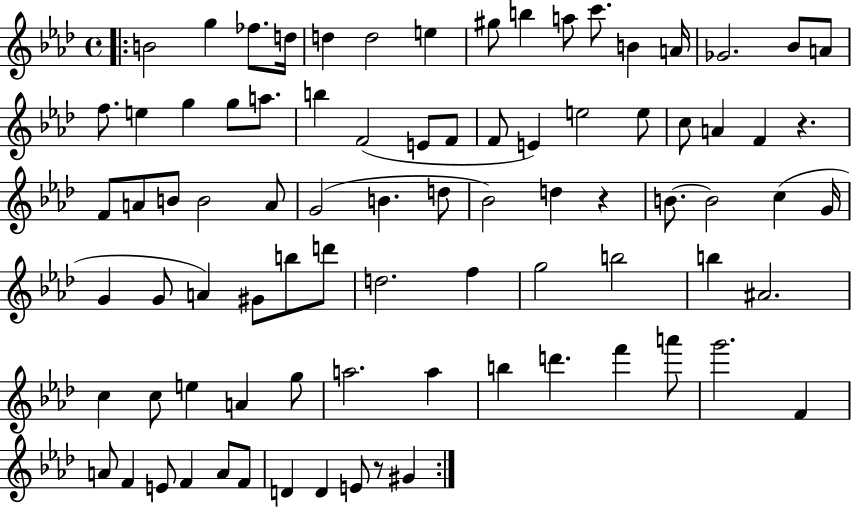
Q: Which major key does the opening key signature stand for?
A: Ab major